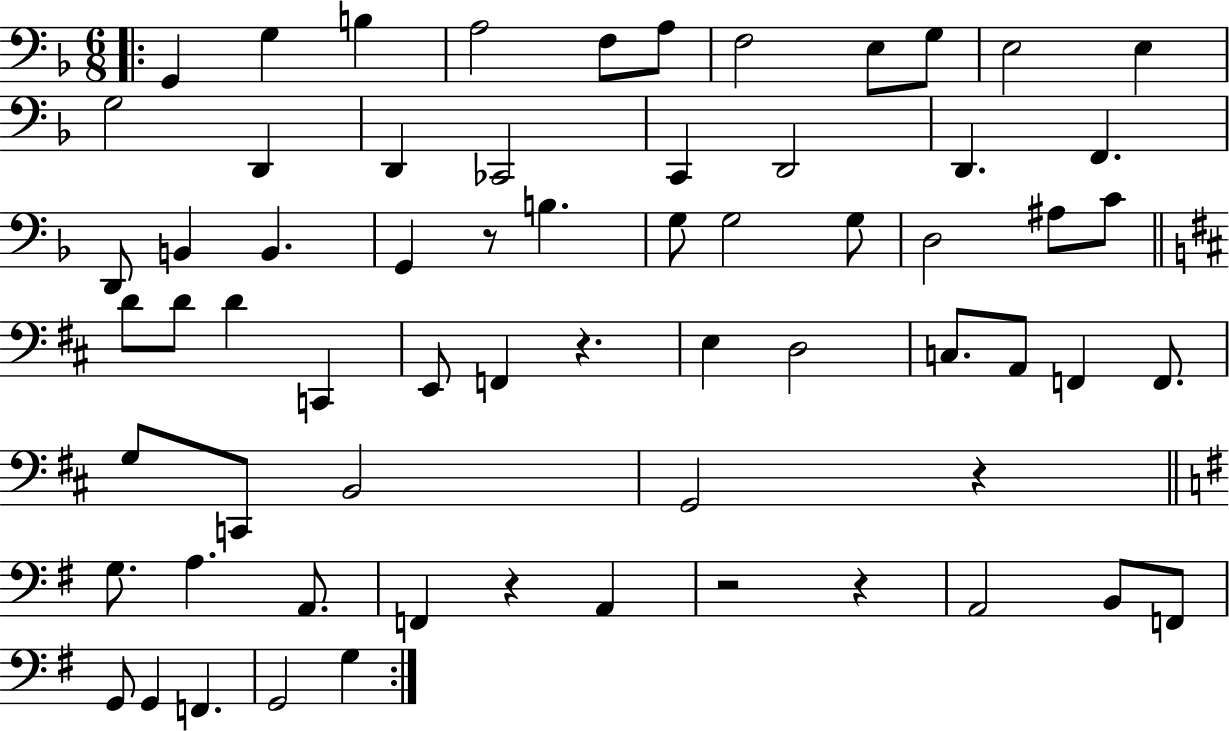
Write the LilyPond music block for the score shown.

{
  \clef bass
  \numericTimeSignature
  \time 6/8
  \key f \major
  \repeat volta 2 { \bar ".|:" g,4 g4 b4 | a2 f8 a8 | f2 e8 g8 | e2 e4 | \break g2 d,4 | d,4 ces,2 | c,4 d,2 | d,4. f,4. | \break d,8 b,4 b,4. | g,4 r8 b4. | g8 g2 g8 | d2 ais8 c'8 | \break \bar "||" \break \key d \major d'8 d'8 d'4 c,4 | e,8 f,4 r4. | e4 d2 | c8. a,8 f,4 f,8. | \break g8 c,8 b,2 | g,2 r4 | \bar "||" \break \key e \minor g8. a4. a,8. | f,4 r4 a,4 | r2 r4 | a,2 b,8 f,8 | \break g,8 g,4 f,4. | g,2 g4 | }
}